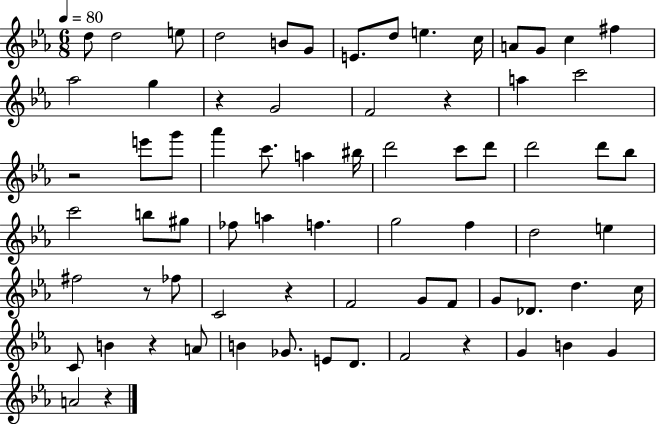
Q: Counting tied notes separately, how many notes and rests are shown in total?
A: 72